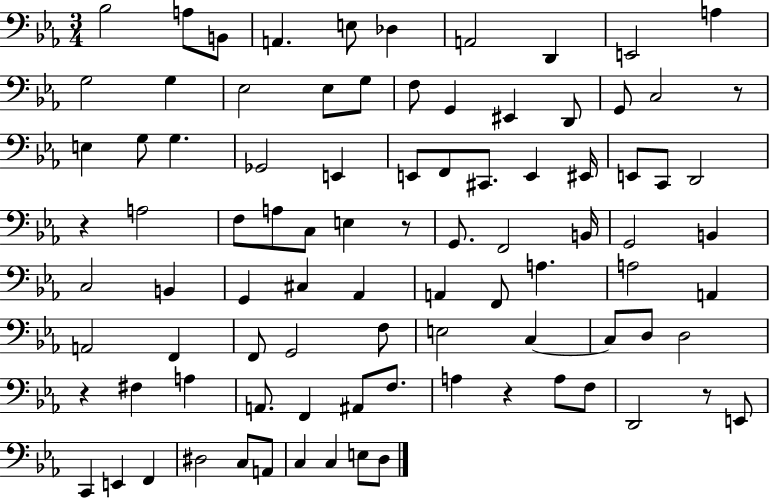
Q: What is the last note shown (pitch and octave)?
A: D3